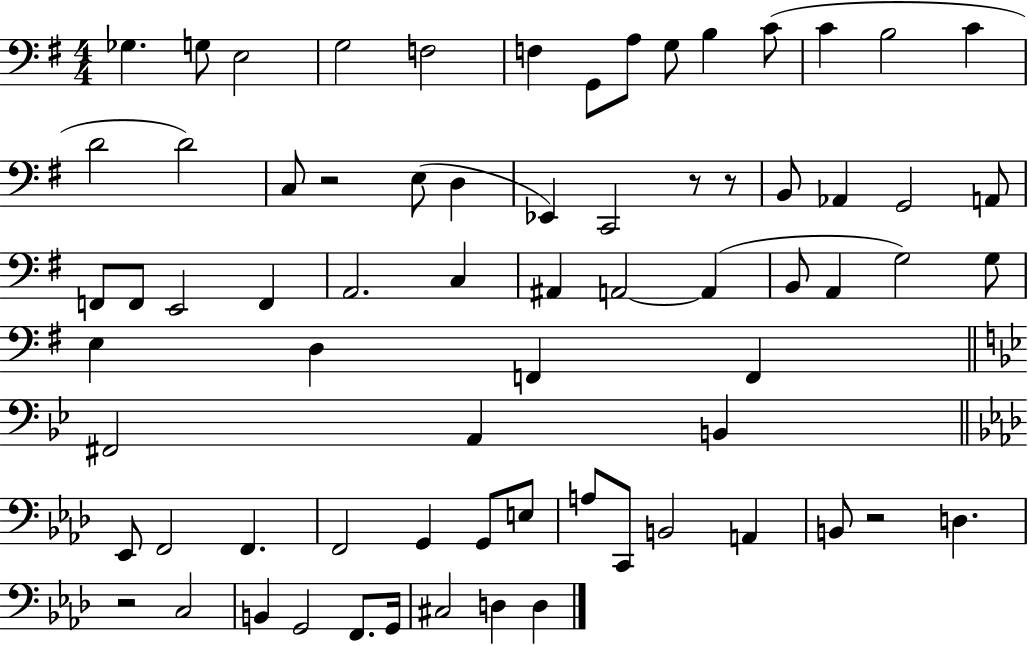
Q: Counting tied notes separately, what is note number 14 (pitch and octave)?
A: C4